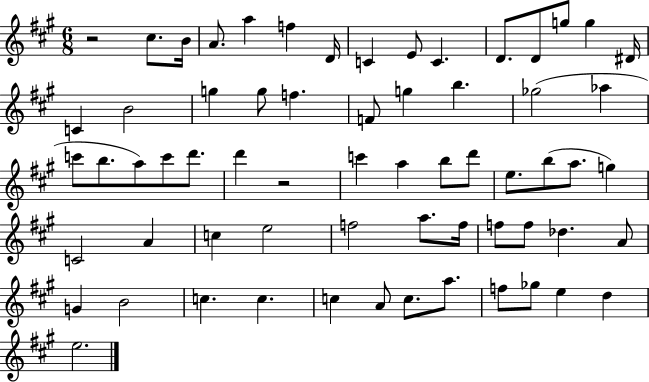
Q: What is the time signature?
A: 6/8